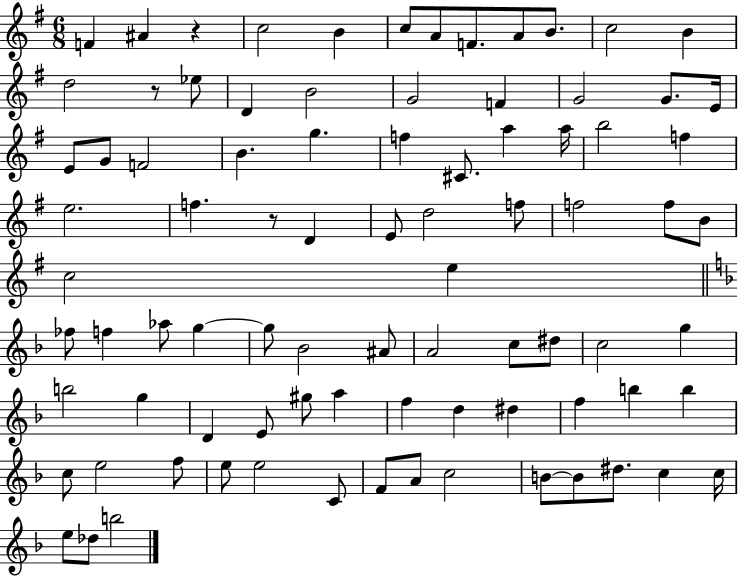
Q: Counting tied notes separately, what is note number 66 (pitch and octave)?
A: B5